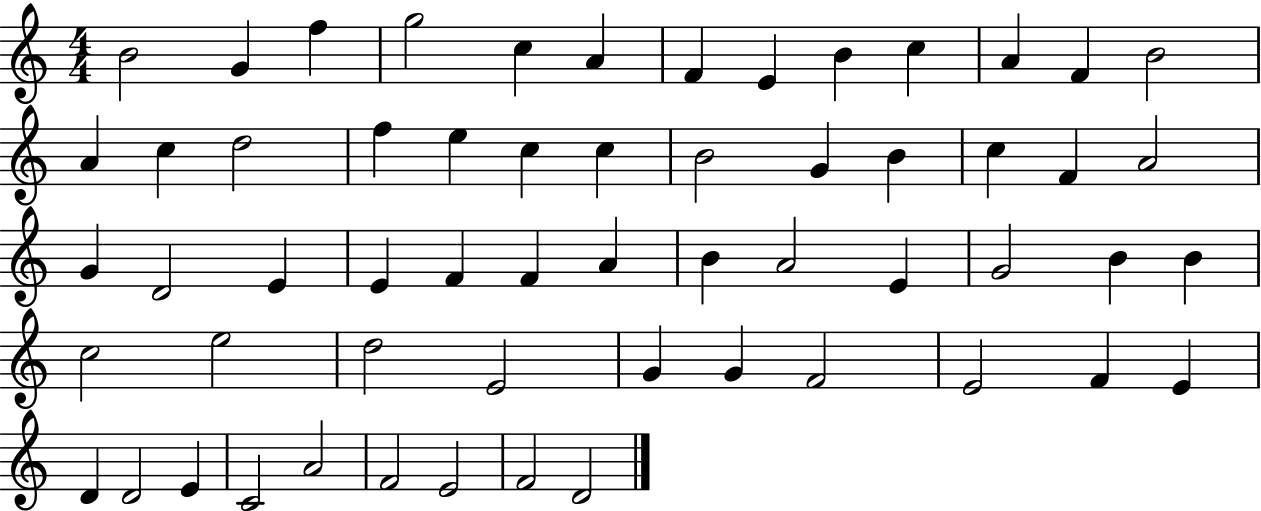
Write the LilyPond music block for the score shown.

{
  \clef treble
  \numericTimeSignature
  \time 4/4
  \key c \major
  b'2 g'4 f''4 | g''2 c''4 a'4 | f'4 e'4 b'4 c''4 | a'4 f'4 b'2 | \break a'4 c''4 d''2 | f''4 e''4 c''4 c''4 | b'2 g'4 b'4 | c''4 f'4 a'2 | \break g'4 d'2 e'4 | e'4 f'4 f'4 a'4 | b'4 a'2 e'4 | g'2 b'4 b'4 | \break c''2 e''2 | d''2 e'2 | g'4 g'4 f'2 | e'2 f'4 e'4 | \break d'4 d'2 e'4 | c'2 a'2 | f'2 e'2 | f'2 d'2 | \break \bar "|."
}